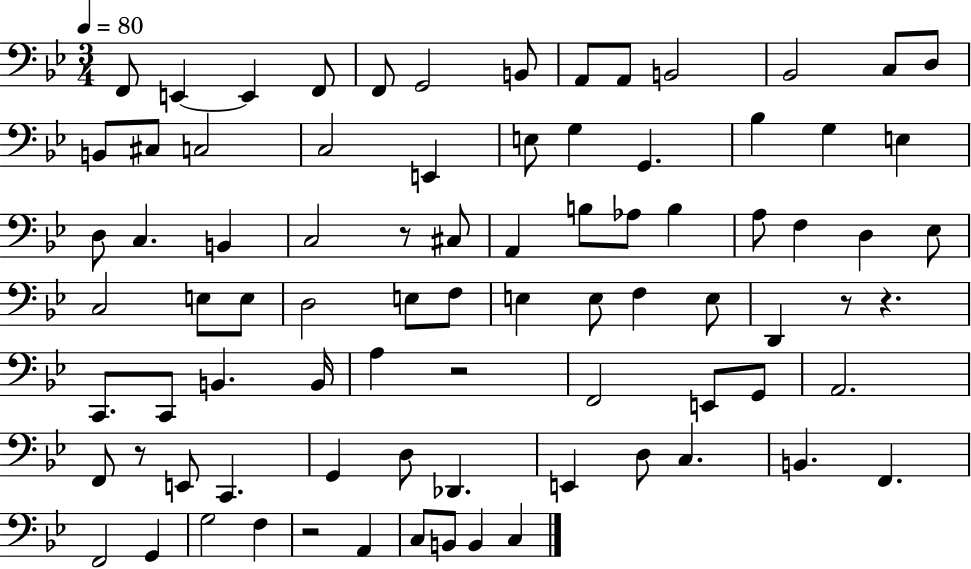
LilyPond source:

{
  \clef bass
  \numericTimeSignature
  \time 3/4
  \key bes \major
  \tempo 4 = 80
  f,8 e,4~ e,4 f,8 | f,8 g,2 b,8 | a,8 a,8 b,2 | bes,2 c8 d8 | \break b,8 cis8 c2 | c2 e,4 | e8 g4 g,4. | bes4 g4 e4 | \break d8 c4. b,4 | c2 r8 cis8 | a,4 b8 aes8 b4 | a8 f4 d4 ees8 | \break c2 e8 e8 | d2 e8 f8 | e4 e8 f4 e8 | d,4 r8 r4. | \break c,8. c,8 b,4. b,16 | a4 r2 | f,2 e,8 g,8 | a,2. | \break f,8 r8 e,8 c,4. | g,4 d8 des,4. | e,4 d8 c4. | b,4. f,4. | \break f,2 g,4 | g2 f4 | r2 a,4 | c8 b,8 b,4 c4 | \break \bar "|."
}